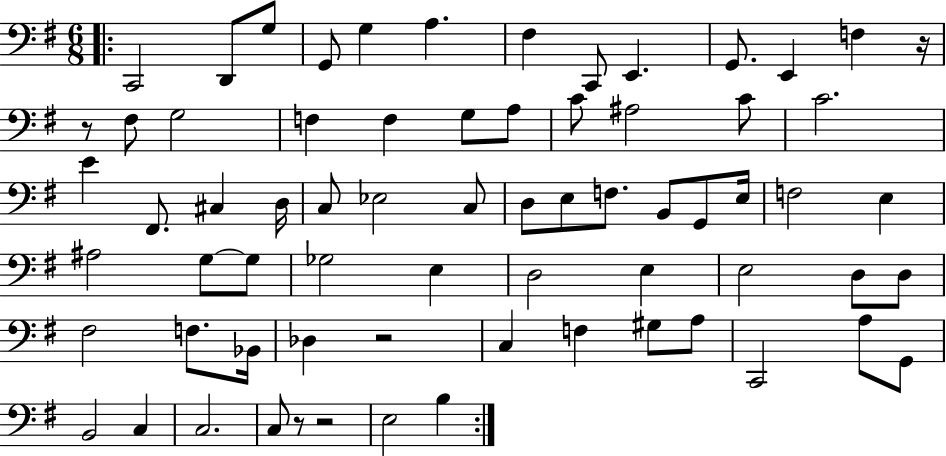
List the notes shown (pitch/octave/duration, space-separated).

C2/h D2/e G3/e G2/e G3/q A3/q. F#3/q C2/e E2/q. G2/e. E2/q F3/q R/s R/e F#3/e G3/h F3/q F3/q G3/e A3/e C4/e A#3/h C4/e C4/h. E4/q F#2/e. C#3/q D3/s C3/e Eb3/h C3/e D3/e E3/e F3/e. B2/e G2/e E3/s F3/h E3/q A#3/h G3/e G3/e Gb3/h E3/q D3/h E3/q E3/h D3/e D3/e F#3/h F3/e. Bb2/s Db3/q R/h C3/q F3/q G#3/e A3/e C2/h A3/e G2/e B2/h C3/q C3/h. C3/e R/e R/h E3/h B3/q